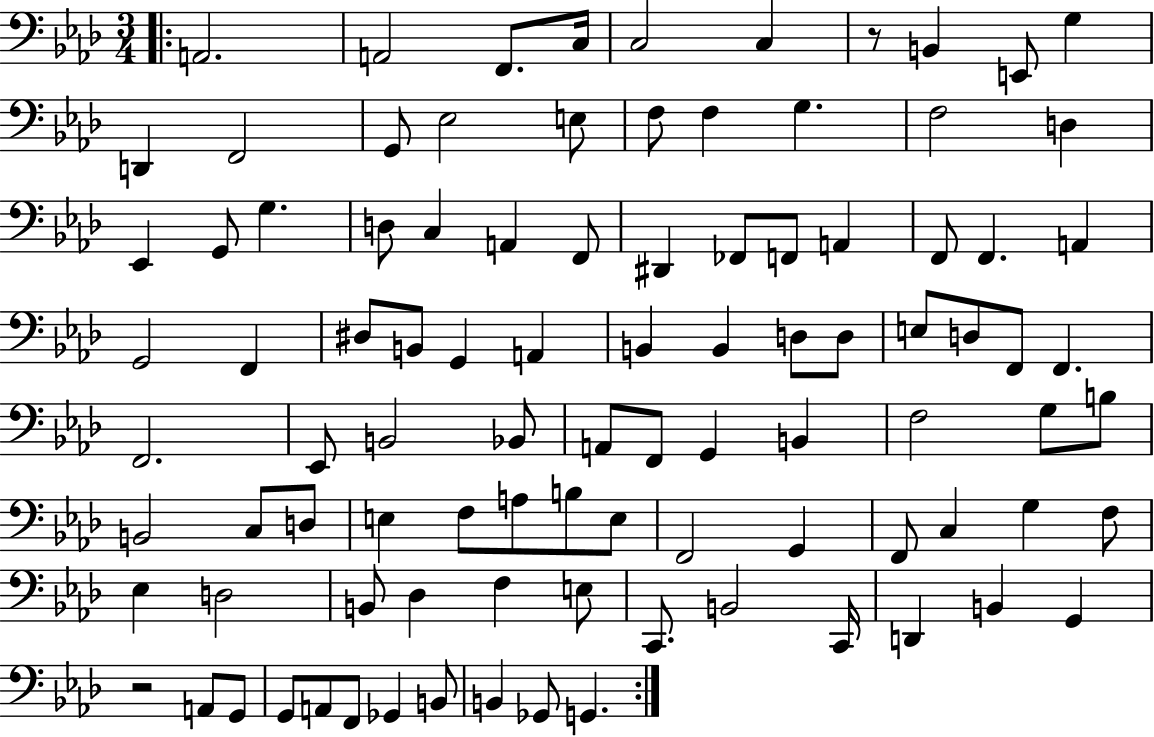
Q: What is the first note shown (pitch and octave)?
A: A2